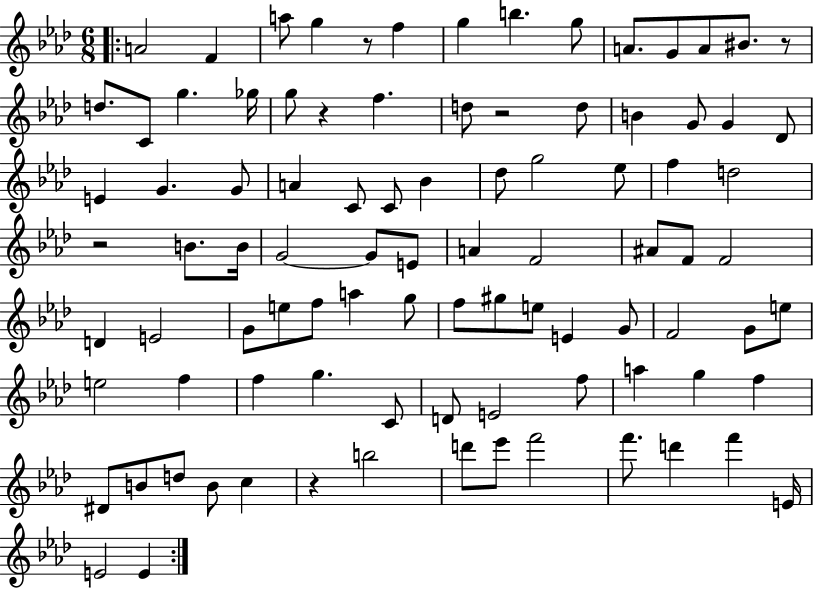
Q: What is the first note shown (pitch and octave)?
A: A4